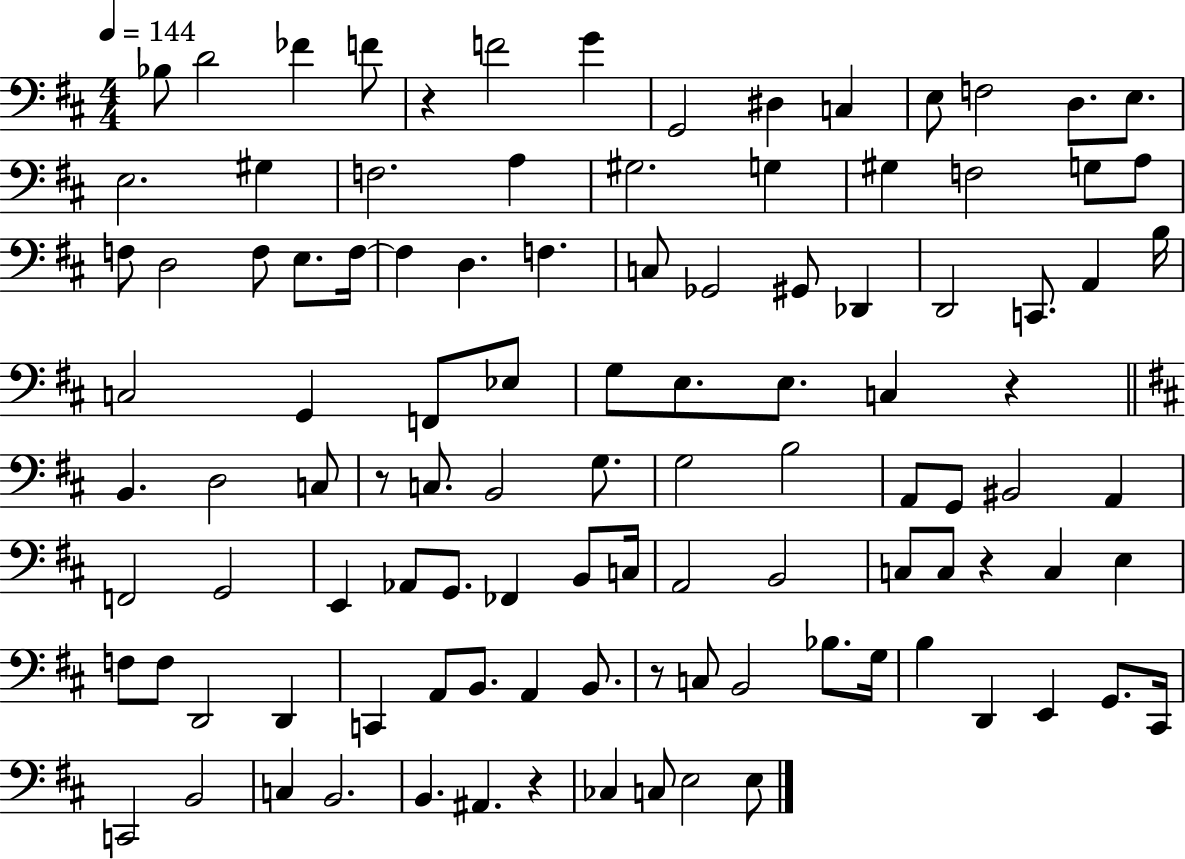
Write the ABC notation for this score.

X:1
T:
M:4/4
L:1/8
Q:1/4=144
K:D clef=bass
_B, D4 _F2 =F | z2 =F4 G2 | G,,4 ^D,2 =C,2 | E, =F,4 D,3/2 E,3/2 |
E,6 ^G,2 | =F,6 A,2 | ^G,6 =G,2 | ^G,2 =F,4 =G, A, |
=F, D,4 =F, E,3/2 =F,/2- | =F,2 D,3 =F,3 | =C, _G,,4 ^G,, _D,,2 | D,,4 =C,,3/2 A,,2 B,/2 |
=C,4 G,,2 =F,, _E, | G, E,3/2 E,3/2 =C,2 z2 ||
K:D clef=bass
B,,3 D,4 =C, | z =C,3/2 B,,4 G,3/2 | G,4 B,4 | A,, G,, ^B,,4 A,,2 |
=F,,4 G,,4 | E,,2 _A,, G,,3/2 _F,,2 B,, =C,/2 | A,,4 B,,4 | =C, =C, z2 =C,2 E,2 |
=F, =F, D,,4 D,,2 | =C,,2 A,, B,,3/2 A,,2 B,,3/2 | z =C, B,,4 _B,3/2 G,/2 | B,2 D,,2 E,,2 G,,3/2 C,,/2 |
=C,,4 B,,4 | =C,2 B,,6 | B,,3 ^A,,3 z2 | _C,2 =C, E,4 E, |]